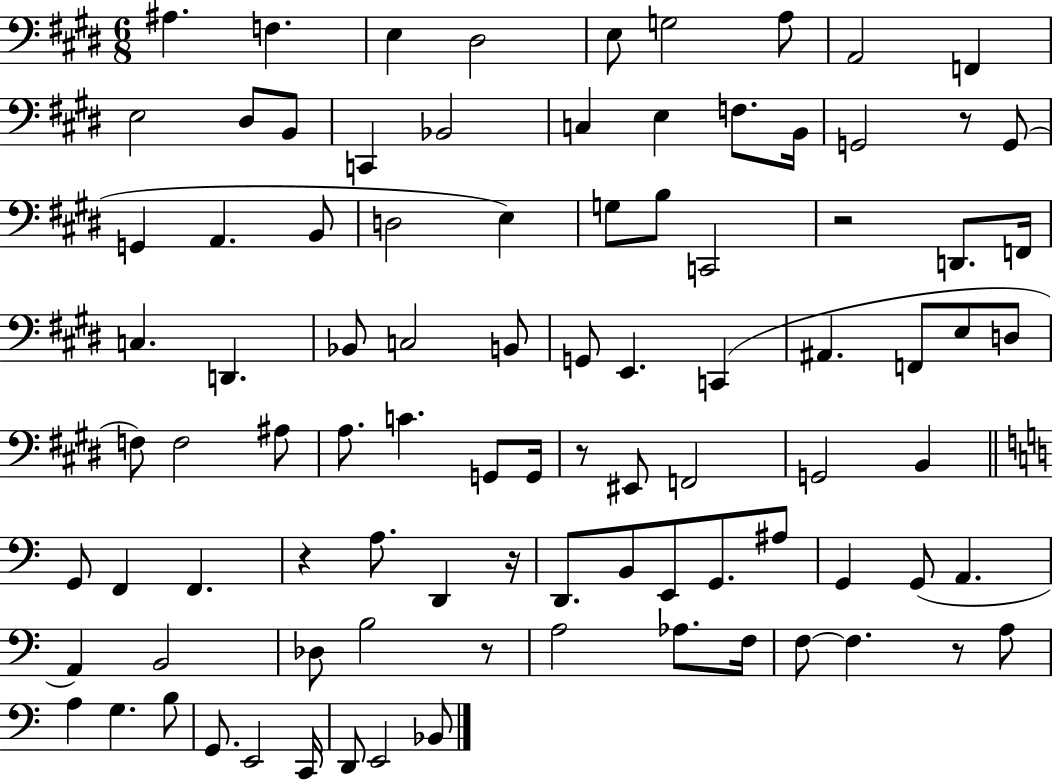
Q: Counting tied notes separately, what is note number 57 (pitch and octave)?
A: A3